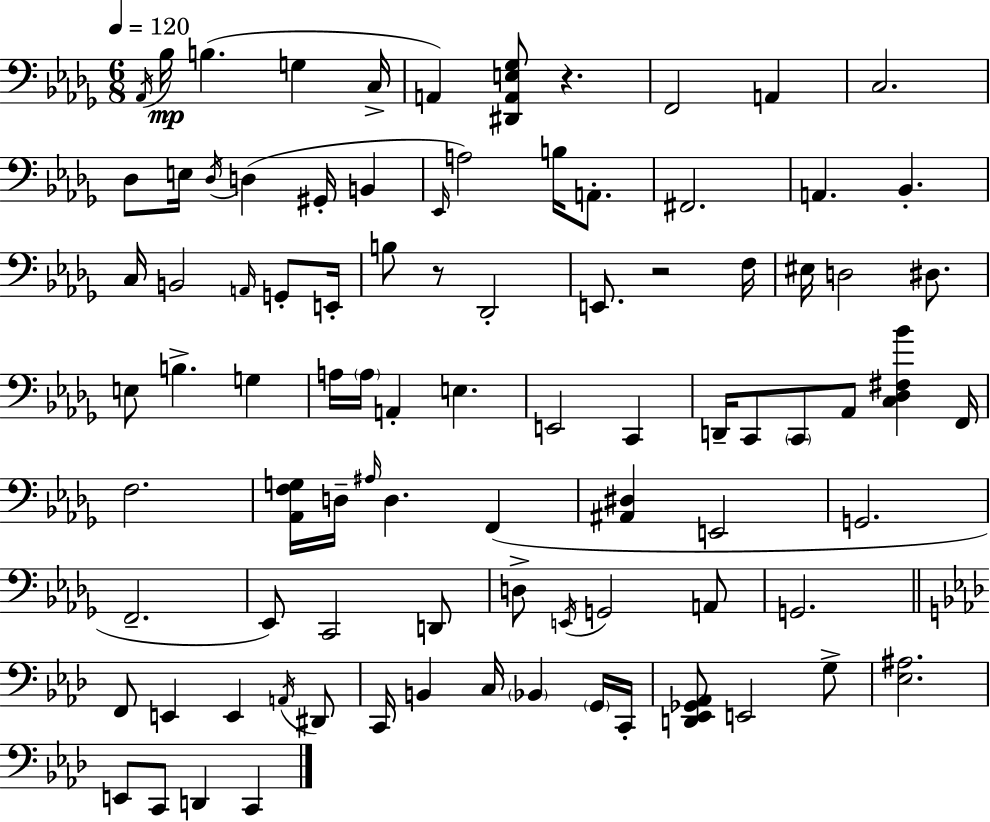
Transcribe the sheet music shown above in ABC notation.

X:1
T:
M:6/8
L:1/8
Q:1/4=120
K:Bbm clef=bass
{/A,,/2} !mp!B,/2 (=B,3 =G,2 !accent!C,/2 | =A,,2) [^D,,=A,,=E,G,] z3 | F,,4 =A,,2 | C,6 |
D, =E,/2 {/D,/2} (=D,2 .^G,,/2 =B,,2 | {E,,/2} =A,4) =B,/2 .=A,,3/2 | ^F,,6 | =A,,3 .B,,3 |
C,/2 =B,,4 {=A,,/2} .=G,, .=E,,/2 | =B, z .D,,4 | =E,,3/2 z4 F,/2 | ^E,/2 =D,4 ^D,3/2 |
=E, !accent!=B,3 =G,2 | =A,/2 =A,/2 .=A,,2 =E,3 | =E,,4 C,,2 | !tenuto!=D,,/2 C,, C,, A,, [C,_D,^F,B]2 =F,,/2 |
F,6 | [A,,F,=G,]/2 !tenuto!=D,/2 {^A,/2} =D,3 (F,,2 | [^A,,^D,]2 =E,,4 | =G,,6 |
!tenuto!F,,6 | E,,) C,,4 =D,, | !accent!=D, {/=E,,/2} =G,,4 =A,, | =G,,6 ||
K:Ab clef=bass
F,, =E,,2 =E,,2 {/=A,,/2} ^D,, | C,,/2 =B,,2 C,/2 _B,,2 G,,/2 .C,,/2 | [=D,,E,,_G,,A,,] =E,,4 !accent!=G, | [E,^A,]6 |
=E,, C,, =D,,2 C,,2 |]